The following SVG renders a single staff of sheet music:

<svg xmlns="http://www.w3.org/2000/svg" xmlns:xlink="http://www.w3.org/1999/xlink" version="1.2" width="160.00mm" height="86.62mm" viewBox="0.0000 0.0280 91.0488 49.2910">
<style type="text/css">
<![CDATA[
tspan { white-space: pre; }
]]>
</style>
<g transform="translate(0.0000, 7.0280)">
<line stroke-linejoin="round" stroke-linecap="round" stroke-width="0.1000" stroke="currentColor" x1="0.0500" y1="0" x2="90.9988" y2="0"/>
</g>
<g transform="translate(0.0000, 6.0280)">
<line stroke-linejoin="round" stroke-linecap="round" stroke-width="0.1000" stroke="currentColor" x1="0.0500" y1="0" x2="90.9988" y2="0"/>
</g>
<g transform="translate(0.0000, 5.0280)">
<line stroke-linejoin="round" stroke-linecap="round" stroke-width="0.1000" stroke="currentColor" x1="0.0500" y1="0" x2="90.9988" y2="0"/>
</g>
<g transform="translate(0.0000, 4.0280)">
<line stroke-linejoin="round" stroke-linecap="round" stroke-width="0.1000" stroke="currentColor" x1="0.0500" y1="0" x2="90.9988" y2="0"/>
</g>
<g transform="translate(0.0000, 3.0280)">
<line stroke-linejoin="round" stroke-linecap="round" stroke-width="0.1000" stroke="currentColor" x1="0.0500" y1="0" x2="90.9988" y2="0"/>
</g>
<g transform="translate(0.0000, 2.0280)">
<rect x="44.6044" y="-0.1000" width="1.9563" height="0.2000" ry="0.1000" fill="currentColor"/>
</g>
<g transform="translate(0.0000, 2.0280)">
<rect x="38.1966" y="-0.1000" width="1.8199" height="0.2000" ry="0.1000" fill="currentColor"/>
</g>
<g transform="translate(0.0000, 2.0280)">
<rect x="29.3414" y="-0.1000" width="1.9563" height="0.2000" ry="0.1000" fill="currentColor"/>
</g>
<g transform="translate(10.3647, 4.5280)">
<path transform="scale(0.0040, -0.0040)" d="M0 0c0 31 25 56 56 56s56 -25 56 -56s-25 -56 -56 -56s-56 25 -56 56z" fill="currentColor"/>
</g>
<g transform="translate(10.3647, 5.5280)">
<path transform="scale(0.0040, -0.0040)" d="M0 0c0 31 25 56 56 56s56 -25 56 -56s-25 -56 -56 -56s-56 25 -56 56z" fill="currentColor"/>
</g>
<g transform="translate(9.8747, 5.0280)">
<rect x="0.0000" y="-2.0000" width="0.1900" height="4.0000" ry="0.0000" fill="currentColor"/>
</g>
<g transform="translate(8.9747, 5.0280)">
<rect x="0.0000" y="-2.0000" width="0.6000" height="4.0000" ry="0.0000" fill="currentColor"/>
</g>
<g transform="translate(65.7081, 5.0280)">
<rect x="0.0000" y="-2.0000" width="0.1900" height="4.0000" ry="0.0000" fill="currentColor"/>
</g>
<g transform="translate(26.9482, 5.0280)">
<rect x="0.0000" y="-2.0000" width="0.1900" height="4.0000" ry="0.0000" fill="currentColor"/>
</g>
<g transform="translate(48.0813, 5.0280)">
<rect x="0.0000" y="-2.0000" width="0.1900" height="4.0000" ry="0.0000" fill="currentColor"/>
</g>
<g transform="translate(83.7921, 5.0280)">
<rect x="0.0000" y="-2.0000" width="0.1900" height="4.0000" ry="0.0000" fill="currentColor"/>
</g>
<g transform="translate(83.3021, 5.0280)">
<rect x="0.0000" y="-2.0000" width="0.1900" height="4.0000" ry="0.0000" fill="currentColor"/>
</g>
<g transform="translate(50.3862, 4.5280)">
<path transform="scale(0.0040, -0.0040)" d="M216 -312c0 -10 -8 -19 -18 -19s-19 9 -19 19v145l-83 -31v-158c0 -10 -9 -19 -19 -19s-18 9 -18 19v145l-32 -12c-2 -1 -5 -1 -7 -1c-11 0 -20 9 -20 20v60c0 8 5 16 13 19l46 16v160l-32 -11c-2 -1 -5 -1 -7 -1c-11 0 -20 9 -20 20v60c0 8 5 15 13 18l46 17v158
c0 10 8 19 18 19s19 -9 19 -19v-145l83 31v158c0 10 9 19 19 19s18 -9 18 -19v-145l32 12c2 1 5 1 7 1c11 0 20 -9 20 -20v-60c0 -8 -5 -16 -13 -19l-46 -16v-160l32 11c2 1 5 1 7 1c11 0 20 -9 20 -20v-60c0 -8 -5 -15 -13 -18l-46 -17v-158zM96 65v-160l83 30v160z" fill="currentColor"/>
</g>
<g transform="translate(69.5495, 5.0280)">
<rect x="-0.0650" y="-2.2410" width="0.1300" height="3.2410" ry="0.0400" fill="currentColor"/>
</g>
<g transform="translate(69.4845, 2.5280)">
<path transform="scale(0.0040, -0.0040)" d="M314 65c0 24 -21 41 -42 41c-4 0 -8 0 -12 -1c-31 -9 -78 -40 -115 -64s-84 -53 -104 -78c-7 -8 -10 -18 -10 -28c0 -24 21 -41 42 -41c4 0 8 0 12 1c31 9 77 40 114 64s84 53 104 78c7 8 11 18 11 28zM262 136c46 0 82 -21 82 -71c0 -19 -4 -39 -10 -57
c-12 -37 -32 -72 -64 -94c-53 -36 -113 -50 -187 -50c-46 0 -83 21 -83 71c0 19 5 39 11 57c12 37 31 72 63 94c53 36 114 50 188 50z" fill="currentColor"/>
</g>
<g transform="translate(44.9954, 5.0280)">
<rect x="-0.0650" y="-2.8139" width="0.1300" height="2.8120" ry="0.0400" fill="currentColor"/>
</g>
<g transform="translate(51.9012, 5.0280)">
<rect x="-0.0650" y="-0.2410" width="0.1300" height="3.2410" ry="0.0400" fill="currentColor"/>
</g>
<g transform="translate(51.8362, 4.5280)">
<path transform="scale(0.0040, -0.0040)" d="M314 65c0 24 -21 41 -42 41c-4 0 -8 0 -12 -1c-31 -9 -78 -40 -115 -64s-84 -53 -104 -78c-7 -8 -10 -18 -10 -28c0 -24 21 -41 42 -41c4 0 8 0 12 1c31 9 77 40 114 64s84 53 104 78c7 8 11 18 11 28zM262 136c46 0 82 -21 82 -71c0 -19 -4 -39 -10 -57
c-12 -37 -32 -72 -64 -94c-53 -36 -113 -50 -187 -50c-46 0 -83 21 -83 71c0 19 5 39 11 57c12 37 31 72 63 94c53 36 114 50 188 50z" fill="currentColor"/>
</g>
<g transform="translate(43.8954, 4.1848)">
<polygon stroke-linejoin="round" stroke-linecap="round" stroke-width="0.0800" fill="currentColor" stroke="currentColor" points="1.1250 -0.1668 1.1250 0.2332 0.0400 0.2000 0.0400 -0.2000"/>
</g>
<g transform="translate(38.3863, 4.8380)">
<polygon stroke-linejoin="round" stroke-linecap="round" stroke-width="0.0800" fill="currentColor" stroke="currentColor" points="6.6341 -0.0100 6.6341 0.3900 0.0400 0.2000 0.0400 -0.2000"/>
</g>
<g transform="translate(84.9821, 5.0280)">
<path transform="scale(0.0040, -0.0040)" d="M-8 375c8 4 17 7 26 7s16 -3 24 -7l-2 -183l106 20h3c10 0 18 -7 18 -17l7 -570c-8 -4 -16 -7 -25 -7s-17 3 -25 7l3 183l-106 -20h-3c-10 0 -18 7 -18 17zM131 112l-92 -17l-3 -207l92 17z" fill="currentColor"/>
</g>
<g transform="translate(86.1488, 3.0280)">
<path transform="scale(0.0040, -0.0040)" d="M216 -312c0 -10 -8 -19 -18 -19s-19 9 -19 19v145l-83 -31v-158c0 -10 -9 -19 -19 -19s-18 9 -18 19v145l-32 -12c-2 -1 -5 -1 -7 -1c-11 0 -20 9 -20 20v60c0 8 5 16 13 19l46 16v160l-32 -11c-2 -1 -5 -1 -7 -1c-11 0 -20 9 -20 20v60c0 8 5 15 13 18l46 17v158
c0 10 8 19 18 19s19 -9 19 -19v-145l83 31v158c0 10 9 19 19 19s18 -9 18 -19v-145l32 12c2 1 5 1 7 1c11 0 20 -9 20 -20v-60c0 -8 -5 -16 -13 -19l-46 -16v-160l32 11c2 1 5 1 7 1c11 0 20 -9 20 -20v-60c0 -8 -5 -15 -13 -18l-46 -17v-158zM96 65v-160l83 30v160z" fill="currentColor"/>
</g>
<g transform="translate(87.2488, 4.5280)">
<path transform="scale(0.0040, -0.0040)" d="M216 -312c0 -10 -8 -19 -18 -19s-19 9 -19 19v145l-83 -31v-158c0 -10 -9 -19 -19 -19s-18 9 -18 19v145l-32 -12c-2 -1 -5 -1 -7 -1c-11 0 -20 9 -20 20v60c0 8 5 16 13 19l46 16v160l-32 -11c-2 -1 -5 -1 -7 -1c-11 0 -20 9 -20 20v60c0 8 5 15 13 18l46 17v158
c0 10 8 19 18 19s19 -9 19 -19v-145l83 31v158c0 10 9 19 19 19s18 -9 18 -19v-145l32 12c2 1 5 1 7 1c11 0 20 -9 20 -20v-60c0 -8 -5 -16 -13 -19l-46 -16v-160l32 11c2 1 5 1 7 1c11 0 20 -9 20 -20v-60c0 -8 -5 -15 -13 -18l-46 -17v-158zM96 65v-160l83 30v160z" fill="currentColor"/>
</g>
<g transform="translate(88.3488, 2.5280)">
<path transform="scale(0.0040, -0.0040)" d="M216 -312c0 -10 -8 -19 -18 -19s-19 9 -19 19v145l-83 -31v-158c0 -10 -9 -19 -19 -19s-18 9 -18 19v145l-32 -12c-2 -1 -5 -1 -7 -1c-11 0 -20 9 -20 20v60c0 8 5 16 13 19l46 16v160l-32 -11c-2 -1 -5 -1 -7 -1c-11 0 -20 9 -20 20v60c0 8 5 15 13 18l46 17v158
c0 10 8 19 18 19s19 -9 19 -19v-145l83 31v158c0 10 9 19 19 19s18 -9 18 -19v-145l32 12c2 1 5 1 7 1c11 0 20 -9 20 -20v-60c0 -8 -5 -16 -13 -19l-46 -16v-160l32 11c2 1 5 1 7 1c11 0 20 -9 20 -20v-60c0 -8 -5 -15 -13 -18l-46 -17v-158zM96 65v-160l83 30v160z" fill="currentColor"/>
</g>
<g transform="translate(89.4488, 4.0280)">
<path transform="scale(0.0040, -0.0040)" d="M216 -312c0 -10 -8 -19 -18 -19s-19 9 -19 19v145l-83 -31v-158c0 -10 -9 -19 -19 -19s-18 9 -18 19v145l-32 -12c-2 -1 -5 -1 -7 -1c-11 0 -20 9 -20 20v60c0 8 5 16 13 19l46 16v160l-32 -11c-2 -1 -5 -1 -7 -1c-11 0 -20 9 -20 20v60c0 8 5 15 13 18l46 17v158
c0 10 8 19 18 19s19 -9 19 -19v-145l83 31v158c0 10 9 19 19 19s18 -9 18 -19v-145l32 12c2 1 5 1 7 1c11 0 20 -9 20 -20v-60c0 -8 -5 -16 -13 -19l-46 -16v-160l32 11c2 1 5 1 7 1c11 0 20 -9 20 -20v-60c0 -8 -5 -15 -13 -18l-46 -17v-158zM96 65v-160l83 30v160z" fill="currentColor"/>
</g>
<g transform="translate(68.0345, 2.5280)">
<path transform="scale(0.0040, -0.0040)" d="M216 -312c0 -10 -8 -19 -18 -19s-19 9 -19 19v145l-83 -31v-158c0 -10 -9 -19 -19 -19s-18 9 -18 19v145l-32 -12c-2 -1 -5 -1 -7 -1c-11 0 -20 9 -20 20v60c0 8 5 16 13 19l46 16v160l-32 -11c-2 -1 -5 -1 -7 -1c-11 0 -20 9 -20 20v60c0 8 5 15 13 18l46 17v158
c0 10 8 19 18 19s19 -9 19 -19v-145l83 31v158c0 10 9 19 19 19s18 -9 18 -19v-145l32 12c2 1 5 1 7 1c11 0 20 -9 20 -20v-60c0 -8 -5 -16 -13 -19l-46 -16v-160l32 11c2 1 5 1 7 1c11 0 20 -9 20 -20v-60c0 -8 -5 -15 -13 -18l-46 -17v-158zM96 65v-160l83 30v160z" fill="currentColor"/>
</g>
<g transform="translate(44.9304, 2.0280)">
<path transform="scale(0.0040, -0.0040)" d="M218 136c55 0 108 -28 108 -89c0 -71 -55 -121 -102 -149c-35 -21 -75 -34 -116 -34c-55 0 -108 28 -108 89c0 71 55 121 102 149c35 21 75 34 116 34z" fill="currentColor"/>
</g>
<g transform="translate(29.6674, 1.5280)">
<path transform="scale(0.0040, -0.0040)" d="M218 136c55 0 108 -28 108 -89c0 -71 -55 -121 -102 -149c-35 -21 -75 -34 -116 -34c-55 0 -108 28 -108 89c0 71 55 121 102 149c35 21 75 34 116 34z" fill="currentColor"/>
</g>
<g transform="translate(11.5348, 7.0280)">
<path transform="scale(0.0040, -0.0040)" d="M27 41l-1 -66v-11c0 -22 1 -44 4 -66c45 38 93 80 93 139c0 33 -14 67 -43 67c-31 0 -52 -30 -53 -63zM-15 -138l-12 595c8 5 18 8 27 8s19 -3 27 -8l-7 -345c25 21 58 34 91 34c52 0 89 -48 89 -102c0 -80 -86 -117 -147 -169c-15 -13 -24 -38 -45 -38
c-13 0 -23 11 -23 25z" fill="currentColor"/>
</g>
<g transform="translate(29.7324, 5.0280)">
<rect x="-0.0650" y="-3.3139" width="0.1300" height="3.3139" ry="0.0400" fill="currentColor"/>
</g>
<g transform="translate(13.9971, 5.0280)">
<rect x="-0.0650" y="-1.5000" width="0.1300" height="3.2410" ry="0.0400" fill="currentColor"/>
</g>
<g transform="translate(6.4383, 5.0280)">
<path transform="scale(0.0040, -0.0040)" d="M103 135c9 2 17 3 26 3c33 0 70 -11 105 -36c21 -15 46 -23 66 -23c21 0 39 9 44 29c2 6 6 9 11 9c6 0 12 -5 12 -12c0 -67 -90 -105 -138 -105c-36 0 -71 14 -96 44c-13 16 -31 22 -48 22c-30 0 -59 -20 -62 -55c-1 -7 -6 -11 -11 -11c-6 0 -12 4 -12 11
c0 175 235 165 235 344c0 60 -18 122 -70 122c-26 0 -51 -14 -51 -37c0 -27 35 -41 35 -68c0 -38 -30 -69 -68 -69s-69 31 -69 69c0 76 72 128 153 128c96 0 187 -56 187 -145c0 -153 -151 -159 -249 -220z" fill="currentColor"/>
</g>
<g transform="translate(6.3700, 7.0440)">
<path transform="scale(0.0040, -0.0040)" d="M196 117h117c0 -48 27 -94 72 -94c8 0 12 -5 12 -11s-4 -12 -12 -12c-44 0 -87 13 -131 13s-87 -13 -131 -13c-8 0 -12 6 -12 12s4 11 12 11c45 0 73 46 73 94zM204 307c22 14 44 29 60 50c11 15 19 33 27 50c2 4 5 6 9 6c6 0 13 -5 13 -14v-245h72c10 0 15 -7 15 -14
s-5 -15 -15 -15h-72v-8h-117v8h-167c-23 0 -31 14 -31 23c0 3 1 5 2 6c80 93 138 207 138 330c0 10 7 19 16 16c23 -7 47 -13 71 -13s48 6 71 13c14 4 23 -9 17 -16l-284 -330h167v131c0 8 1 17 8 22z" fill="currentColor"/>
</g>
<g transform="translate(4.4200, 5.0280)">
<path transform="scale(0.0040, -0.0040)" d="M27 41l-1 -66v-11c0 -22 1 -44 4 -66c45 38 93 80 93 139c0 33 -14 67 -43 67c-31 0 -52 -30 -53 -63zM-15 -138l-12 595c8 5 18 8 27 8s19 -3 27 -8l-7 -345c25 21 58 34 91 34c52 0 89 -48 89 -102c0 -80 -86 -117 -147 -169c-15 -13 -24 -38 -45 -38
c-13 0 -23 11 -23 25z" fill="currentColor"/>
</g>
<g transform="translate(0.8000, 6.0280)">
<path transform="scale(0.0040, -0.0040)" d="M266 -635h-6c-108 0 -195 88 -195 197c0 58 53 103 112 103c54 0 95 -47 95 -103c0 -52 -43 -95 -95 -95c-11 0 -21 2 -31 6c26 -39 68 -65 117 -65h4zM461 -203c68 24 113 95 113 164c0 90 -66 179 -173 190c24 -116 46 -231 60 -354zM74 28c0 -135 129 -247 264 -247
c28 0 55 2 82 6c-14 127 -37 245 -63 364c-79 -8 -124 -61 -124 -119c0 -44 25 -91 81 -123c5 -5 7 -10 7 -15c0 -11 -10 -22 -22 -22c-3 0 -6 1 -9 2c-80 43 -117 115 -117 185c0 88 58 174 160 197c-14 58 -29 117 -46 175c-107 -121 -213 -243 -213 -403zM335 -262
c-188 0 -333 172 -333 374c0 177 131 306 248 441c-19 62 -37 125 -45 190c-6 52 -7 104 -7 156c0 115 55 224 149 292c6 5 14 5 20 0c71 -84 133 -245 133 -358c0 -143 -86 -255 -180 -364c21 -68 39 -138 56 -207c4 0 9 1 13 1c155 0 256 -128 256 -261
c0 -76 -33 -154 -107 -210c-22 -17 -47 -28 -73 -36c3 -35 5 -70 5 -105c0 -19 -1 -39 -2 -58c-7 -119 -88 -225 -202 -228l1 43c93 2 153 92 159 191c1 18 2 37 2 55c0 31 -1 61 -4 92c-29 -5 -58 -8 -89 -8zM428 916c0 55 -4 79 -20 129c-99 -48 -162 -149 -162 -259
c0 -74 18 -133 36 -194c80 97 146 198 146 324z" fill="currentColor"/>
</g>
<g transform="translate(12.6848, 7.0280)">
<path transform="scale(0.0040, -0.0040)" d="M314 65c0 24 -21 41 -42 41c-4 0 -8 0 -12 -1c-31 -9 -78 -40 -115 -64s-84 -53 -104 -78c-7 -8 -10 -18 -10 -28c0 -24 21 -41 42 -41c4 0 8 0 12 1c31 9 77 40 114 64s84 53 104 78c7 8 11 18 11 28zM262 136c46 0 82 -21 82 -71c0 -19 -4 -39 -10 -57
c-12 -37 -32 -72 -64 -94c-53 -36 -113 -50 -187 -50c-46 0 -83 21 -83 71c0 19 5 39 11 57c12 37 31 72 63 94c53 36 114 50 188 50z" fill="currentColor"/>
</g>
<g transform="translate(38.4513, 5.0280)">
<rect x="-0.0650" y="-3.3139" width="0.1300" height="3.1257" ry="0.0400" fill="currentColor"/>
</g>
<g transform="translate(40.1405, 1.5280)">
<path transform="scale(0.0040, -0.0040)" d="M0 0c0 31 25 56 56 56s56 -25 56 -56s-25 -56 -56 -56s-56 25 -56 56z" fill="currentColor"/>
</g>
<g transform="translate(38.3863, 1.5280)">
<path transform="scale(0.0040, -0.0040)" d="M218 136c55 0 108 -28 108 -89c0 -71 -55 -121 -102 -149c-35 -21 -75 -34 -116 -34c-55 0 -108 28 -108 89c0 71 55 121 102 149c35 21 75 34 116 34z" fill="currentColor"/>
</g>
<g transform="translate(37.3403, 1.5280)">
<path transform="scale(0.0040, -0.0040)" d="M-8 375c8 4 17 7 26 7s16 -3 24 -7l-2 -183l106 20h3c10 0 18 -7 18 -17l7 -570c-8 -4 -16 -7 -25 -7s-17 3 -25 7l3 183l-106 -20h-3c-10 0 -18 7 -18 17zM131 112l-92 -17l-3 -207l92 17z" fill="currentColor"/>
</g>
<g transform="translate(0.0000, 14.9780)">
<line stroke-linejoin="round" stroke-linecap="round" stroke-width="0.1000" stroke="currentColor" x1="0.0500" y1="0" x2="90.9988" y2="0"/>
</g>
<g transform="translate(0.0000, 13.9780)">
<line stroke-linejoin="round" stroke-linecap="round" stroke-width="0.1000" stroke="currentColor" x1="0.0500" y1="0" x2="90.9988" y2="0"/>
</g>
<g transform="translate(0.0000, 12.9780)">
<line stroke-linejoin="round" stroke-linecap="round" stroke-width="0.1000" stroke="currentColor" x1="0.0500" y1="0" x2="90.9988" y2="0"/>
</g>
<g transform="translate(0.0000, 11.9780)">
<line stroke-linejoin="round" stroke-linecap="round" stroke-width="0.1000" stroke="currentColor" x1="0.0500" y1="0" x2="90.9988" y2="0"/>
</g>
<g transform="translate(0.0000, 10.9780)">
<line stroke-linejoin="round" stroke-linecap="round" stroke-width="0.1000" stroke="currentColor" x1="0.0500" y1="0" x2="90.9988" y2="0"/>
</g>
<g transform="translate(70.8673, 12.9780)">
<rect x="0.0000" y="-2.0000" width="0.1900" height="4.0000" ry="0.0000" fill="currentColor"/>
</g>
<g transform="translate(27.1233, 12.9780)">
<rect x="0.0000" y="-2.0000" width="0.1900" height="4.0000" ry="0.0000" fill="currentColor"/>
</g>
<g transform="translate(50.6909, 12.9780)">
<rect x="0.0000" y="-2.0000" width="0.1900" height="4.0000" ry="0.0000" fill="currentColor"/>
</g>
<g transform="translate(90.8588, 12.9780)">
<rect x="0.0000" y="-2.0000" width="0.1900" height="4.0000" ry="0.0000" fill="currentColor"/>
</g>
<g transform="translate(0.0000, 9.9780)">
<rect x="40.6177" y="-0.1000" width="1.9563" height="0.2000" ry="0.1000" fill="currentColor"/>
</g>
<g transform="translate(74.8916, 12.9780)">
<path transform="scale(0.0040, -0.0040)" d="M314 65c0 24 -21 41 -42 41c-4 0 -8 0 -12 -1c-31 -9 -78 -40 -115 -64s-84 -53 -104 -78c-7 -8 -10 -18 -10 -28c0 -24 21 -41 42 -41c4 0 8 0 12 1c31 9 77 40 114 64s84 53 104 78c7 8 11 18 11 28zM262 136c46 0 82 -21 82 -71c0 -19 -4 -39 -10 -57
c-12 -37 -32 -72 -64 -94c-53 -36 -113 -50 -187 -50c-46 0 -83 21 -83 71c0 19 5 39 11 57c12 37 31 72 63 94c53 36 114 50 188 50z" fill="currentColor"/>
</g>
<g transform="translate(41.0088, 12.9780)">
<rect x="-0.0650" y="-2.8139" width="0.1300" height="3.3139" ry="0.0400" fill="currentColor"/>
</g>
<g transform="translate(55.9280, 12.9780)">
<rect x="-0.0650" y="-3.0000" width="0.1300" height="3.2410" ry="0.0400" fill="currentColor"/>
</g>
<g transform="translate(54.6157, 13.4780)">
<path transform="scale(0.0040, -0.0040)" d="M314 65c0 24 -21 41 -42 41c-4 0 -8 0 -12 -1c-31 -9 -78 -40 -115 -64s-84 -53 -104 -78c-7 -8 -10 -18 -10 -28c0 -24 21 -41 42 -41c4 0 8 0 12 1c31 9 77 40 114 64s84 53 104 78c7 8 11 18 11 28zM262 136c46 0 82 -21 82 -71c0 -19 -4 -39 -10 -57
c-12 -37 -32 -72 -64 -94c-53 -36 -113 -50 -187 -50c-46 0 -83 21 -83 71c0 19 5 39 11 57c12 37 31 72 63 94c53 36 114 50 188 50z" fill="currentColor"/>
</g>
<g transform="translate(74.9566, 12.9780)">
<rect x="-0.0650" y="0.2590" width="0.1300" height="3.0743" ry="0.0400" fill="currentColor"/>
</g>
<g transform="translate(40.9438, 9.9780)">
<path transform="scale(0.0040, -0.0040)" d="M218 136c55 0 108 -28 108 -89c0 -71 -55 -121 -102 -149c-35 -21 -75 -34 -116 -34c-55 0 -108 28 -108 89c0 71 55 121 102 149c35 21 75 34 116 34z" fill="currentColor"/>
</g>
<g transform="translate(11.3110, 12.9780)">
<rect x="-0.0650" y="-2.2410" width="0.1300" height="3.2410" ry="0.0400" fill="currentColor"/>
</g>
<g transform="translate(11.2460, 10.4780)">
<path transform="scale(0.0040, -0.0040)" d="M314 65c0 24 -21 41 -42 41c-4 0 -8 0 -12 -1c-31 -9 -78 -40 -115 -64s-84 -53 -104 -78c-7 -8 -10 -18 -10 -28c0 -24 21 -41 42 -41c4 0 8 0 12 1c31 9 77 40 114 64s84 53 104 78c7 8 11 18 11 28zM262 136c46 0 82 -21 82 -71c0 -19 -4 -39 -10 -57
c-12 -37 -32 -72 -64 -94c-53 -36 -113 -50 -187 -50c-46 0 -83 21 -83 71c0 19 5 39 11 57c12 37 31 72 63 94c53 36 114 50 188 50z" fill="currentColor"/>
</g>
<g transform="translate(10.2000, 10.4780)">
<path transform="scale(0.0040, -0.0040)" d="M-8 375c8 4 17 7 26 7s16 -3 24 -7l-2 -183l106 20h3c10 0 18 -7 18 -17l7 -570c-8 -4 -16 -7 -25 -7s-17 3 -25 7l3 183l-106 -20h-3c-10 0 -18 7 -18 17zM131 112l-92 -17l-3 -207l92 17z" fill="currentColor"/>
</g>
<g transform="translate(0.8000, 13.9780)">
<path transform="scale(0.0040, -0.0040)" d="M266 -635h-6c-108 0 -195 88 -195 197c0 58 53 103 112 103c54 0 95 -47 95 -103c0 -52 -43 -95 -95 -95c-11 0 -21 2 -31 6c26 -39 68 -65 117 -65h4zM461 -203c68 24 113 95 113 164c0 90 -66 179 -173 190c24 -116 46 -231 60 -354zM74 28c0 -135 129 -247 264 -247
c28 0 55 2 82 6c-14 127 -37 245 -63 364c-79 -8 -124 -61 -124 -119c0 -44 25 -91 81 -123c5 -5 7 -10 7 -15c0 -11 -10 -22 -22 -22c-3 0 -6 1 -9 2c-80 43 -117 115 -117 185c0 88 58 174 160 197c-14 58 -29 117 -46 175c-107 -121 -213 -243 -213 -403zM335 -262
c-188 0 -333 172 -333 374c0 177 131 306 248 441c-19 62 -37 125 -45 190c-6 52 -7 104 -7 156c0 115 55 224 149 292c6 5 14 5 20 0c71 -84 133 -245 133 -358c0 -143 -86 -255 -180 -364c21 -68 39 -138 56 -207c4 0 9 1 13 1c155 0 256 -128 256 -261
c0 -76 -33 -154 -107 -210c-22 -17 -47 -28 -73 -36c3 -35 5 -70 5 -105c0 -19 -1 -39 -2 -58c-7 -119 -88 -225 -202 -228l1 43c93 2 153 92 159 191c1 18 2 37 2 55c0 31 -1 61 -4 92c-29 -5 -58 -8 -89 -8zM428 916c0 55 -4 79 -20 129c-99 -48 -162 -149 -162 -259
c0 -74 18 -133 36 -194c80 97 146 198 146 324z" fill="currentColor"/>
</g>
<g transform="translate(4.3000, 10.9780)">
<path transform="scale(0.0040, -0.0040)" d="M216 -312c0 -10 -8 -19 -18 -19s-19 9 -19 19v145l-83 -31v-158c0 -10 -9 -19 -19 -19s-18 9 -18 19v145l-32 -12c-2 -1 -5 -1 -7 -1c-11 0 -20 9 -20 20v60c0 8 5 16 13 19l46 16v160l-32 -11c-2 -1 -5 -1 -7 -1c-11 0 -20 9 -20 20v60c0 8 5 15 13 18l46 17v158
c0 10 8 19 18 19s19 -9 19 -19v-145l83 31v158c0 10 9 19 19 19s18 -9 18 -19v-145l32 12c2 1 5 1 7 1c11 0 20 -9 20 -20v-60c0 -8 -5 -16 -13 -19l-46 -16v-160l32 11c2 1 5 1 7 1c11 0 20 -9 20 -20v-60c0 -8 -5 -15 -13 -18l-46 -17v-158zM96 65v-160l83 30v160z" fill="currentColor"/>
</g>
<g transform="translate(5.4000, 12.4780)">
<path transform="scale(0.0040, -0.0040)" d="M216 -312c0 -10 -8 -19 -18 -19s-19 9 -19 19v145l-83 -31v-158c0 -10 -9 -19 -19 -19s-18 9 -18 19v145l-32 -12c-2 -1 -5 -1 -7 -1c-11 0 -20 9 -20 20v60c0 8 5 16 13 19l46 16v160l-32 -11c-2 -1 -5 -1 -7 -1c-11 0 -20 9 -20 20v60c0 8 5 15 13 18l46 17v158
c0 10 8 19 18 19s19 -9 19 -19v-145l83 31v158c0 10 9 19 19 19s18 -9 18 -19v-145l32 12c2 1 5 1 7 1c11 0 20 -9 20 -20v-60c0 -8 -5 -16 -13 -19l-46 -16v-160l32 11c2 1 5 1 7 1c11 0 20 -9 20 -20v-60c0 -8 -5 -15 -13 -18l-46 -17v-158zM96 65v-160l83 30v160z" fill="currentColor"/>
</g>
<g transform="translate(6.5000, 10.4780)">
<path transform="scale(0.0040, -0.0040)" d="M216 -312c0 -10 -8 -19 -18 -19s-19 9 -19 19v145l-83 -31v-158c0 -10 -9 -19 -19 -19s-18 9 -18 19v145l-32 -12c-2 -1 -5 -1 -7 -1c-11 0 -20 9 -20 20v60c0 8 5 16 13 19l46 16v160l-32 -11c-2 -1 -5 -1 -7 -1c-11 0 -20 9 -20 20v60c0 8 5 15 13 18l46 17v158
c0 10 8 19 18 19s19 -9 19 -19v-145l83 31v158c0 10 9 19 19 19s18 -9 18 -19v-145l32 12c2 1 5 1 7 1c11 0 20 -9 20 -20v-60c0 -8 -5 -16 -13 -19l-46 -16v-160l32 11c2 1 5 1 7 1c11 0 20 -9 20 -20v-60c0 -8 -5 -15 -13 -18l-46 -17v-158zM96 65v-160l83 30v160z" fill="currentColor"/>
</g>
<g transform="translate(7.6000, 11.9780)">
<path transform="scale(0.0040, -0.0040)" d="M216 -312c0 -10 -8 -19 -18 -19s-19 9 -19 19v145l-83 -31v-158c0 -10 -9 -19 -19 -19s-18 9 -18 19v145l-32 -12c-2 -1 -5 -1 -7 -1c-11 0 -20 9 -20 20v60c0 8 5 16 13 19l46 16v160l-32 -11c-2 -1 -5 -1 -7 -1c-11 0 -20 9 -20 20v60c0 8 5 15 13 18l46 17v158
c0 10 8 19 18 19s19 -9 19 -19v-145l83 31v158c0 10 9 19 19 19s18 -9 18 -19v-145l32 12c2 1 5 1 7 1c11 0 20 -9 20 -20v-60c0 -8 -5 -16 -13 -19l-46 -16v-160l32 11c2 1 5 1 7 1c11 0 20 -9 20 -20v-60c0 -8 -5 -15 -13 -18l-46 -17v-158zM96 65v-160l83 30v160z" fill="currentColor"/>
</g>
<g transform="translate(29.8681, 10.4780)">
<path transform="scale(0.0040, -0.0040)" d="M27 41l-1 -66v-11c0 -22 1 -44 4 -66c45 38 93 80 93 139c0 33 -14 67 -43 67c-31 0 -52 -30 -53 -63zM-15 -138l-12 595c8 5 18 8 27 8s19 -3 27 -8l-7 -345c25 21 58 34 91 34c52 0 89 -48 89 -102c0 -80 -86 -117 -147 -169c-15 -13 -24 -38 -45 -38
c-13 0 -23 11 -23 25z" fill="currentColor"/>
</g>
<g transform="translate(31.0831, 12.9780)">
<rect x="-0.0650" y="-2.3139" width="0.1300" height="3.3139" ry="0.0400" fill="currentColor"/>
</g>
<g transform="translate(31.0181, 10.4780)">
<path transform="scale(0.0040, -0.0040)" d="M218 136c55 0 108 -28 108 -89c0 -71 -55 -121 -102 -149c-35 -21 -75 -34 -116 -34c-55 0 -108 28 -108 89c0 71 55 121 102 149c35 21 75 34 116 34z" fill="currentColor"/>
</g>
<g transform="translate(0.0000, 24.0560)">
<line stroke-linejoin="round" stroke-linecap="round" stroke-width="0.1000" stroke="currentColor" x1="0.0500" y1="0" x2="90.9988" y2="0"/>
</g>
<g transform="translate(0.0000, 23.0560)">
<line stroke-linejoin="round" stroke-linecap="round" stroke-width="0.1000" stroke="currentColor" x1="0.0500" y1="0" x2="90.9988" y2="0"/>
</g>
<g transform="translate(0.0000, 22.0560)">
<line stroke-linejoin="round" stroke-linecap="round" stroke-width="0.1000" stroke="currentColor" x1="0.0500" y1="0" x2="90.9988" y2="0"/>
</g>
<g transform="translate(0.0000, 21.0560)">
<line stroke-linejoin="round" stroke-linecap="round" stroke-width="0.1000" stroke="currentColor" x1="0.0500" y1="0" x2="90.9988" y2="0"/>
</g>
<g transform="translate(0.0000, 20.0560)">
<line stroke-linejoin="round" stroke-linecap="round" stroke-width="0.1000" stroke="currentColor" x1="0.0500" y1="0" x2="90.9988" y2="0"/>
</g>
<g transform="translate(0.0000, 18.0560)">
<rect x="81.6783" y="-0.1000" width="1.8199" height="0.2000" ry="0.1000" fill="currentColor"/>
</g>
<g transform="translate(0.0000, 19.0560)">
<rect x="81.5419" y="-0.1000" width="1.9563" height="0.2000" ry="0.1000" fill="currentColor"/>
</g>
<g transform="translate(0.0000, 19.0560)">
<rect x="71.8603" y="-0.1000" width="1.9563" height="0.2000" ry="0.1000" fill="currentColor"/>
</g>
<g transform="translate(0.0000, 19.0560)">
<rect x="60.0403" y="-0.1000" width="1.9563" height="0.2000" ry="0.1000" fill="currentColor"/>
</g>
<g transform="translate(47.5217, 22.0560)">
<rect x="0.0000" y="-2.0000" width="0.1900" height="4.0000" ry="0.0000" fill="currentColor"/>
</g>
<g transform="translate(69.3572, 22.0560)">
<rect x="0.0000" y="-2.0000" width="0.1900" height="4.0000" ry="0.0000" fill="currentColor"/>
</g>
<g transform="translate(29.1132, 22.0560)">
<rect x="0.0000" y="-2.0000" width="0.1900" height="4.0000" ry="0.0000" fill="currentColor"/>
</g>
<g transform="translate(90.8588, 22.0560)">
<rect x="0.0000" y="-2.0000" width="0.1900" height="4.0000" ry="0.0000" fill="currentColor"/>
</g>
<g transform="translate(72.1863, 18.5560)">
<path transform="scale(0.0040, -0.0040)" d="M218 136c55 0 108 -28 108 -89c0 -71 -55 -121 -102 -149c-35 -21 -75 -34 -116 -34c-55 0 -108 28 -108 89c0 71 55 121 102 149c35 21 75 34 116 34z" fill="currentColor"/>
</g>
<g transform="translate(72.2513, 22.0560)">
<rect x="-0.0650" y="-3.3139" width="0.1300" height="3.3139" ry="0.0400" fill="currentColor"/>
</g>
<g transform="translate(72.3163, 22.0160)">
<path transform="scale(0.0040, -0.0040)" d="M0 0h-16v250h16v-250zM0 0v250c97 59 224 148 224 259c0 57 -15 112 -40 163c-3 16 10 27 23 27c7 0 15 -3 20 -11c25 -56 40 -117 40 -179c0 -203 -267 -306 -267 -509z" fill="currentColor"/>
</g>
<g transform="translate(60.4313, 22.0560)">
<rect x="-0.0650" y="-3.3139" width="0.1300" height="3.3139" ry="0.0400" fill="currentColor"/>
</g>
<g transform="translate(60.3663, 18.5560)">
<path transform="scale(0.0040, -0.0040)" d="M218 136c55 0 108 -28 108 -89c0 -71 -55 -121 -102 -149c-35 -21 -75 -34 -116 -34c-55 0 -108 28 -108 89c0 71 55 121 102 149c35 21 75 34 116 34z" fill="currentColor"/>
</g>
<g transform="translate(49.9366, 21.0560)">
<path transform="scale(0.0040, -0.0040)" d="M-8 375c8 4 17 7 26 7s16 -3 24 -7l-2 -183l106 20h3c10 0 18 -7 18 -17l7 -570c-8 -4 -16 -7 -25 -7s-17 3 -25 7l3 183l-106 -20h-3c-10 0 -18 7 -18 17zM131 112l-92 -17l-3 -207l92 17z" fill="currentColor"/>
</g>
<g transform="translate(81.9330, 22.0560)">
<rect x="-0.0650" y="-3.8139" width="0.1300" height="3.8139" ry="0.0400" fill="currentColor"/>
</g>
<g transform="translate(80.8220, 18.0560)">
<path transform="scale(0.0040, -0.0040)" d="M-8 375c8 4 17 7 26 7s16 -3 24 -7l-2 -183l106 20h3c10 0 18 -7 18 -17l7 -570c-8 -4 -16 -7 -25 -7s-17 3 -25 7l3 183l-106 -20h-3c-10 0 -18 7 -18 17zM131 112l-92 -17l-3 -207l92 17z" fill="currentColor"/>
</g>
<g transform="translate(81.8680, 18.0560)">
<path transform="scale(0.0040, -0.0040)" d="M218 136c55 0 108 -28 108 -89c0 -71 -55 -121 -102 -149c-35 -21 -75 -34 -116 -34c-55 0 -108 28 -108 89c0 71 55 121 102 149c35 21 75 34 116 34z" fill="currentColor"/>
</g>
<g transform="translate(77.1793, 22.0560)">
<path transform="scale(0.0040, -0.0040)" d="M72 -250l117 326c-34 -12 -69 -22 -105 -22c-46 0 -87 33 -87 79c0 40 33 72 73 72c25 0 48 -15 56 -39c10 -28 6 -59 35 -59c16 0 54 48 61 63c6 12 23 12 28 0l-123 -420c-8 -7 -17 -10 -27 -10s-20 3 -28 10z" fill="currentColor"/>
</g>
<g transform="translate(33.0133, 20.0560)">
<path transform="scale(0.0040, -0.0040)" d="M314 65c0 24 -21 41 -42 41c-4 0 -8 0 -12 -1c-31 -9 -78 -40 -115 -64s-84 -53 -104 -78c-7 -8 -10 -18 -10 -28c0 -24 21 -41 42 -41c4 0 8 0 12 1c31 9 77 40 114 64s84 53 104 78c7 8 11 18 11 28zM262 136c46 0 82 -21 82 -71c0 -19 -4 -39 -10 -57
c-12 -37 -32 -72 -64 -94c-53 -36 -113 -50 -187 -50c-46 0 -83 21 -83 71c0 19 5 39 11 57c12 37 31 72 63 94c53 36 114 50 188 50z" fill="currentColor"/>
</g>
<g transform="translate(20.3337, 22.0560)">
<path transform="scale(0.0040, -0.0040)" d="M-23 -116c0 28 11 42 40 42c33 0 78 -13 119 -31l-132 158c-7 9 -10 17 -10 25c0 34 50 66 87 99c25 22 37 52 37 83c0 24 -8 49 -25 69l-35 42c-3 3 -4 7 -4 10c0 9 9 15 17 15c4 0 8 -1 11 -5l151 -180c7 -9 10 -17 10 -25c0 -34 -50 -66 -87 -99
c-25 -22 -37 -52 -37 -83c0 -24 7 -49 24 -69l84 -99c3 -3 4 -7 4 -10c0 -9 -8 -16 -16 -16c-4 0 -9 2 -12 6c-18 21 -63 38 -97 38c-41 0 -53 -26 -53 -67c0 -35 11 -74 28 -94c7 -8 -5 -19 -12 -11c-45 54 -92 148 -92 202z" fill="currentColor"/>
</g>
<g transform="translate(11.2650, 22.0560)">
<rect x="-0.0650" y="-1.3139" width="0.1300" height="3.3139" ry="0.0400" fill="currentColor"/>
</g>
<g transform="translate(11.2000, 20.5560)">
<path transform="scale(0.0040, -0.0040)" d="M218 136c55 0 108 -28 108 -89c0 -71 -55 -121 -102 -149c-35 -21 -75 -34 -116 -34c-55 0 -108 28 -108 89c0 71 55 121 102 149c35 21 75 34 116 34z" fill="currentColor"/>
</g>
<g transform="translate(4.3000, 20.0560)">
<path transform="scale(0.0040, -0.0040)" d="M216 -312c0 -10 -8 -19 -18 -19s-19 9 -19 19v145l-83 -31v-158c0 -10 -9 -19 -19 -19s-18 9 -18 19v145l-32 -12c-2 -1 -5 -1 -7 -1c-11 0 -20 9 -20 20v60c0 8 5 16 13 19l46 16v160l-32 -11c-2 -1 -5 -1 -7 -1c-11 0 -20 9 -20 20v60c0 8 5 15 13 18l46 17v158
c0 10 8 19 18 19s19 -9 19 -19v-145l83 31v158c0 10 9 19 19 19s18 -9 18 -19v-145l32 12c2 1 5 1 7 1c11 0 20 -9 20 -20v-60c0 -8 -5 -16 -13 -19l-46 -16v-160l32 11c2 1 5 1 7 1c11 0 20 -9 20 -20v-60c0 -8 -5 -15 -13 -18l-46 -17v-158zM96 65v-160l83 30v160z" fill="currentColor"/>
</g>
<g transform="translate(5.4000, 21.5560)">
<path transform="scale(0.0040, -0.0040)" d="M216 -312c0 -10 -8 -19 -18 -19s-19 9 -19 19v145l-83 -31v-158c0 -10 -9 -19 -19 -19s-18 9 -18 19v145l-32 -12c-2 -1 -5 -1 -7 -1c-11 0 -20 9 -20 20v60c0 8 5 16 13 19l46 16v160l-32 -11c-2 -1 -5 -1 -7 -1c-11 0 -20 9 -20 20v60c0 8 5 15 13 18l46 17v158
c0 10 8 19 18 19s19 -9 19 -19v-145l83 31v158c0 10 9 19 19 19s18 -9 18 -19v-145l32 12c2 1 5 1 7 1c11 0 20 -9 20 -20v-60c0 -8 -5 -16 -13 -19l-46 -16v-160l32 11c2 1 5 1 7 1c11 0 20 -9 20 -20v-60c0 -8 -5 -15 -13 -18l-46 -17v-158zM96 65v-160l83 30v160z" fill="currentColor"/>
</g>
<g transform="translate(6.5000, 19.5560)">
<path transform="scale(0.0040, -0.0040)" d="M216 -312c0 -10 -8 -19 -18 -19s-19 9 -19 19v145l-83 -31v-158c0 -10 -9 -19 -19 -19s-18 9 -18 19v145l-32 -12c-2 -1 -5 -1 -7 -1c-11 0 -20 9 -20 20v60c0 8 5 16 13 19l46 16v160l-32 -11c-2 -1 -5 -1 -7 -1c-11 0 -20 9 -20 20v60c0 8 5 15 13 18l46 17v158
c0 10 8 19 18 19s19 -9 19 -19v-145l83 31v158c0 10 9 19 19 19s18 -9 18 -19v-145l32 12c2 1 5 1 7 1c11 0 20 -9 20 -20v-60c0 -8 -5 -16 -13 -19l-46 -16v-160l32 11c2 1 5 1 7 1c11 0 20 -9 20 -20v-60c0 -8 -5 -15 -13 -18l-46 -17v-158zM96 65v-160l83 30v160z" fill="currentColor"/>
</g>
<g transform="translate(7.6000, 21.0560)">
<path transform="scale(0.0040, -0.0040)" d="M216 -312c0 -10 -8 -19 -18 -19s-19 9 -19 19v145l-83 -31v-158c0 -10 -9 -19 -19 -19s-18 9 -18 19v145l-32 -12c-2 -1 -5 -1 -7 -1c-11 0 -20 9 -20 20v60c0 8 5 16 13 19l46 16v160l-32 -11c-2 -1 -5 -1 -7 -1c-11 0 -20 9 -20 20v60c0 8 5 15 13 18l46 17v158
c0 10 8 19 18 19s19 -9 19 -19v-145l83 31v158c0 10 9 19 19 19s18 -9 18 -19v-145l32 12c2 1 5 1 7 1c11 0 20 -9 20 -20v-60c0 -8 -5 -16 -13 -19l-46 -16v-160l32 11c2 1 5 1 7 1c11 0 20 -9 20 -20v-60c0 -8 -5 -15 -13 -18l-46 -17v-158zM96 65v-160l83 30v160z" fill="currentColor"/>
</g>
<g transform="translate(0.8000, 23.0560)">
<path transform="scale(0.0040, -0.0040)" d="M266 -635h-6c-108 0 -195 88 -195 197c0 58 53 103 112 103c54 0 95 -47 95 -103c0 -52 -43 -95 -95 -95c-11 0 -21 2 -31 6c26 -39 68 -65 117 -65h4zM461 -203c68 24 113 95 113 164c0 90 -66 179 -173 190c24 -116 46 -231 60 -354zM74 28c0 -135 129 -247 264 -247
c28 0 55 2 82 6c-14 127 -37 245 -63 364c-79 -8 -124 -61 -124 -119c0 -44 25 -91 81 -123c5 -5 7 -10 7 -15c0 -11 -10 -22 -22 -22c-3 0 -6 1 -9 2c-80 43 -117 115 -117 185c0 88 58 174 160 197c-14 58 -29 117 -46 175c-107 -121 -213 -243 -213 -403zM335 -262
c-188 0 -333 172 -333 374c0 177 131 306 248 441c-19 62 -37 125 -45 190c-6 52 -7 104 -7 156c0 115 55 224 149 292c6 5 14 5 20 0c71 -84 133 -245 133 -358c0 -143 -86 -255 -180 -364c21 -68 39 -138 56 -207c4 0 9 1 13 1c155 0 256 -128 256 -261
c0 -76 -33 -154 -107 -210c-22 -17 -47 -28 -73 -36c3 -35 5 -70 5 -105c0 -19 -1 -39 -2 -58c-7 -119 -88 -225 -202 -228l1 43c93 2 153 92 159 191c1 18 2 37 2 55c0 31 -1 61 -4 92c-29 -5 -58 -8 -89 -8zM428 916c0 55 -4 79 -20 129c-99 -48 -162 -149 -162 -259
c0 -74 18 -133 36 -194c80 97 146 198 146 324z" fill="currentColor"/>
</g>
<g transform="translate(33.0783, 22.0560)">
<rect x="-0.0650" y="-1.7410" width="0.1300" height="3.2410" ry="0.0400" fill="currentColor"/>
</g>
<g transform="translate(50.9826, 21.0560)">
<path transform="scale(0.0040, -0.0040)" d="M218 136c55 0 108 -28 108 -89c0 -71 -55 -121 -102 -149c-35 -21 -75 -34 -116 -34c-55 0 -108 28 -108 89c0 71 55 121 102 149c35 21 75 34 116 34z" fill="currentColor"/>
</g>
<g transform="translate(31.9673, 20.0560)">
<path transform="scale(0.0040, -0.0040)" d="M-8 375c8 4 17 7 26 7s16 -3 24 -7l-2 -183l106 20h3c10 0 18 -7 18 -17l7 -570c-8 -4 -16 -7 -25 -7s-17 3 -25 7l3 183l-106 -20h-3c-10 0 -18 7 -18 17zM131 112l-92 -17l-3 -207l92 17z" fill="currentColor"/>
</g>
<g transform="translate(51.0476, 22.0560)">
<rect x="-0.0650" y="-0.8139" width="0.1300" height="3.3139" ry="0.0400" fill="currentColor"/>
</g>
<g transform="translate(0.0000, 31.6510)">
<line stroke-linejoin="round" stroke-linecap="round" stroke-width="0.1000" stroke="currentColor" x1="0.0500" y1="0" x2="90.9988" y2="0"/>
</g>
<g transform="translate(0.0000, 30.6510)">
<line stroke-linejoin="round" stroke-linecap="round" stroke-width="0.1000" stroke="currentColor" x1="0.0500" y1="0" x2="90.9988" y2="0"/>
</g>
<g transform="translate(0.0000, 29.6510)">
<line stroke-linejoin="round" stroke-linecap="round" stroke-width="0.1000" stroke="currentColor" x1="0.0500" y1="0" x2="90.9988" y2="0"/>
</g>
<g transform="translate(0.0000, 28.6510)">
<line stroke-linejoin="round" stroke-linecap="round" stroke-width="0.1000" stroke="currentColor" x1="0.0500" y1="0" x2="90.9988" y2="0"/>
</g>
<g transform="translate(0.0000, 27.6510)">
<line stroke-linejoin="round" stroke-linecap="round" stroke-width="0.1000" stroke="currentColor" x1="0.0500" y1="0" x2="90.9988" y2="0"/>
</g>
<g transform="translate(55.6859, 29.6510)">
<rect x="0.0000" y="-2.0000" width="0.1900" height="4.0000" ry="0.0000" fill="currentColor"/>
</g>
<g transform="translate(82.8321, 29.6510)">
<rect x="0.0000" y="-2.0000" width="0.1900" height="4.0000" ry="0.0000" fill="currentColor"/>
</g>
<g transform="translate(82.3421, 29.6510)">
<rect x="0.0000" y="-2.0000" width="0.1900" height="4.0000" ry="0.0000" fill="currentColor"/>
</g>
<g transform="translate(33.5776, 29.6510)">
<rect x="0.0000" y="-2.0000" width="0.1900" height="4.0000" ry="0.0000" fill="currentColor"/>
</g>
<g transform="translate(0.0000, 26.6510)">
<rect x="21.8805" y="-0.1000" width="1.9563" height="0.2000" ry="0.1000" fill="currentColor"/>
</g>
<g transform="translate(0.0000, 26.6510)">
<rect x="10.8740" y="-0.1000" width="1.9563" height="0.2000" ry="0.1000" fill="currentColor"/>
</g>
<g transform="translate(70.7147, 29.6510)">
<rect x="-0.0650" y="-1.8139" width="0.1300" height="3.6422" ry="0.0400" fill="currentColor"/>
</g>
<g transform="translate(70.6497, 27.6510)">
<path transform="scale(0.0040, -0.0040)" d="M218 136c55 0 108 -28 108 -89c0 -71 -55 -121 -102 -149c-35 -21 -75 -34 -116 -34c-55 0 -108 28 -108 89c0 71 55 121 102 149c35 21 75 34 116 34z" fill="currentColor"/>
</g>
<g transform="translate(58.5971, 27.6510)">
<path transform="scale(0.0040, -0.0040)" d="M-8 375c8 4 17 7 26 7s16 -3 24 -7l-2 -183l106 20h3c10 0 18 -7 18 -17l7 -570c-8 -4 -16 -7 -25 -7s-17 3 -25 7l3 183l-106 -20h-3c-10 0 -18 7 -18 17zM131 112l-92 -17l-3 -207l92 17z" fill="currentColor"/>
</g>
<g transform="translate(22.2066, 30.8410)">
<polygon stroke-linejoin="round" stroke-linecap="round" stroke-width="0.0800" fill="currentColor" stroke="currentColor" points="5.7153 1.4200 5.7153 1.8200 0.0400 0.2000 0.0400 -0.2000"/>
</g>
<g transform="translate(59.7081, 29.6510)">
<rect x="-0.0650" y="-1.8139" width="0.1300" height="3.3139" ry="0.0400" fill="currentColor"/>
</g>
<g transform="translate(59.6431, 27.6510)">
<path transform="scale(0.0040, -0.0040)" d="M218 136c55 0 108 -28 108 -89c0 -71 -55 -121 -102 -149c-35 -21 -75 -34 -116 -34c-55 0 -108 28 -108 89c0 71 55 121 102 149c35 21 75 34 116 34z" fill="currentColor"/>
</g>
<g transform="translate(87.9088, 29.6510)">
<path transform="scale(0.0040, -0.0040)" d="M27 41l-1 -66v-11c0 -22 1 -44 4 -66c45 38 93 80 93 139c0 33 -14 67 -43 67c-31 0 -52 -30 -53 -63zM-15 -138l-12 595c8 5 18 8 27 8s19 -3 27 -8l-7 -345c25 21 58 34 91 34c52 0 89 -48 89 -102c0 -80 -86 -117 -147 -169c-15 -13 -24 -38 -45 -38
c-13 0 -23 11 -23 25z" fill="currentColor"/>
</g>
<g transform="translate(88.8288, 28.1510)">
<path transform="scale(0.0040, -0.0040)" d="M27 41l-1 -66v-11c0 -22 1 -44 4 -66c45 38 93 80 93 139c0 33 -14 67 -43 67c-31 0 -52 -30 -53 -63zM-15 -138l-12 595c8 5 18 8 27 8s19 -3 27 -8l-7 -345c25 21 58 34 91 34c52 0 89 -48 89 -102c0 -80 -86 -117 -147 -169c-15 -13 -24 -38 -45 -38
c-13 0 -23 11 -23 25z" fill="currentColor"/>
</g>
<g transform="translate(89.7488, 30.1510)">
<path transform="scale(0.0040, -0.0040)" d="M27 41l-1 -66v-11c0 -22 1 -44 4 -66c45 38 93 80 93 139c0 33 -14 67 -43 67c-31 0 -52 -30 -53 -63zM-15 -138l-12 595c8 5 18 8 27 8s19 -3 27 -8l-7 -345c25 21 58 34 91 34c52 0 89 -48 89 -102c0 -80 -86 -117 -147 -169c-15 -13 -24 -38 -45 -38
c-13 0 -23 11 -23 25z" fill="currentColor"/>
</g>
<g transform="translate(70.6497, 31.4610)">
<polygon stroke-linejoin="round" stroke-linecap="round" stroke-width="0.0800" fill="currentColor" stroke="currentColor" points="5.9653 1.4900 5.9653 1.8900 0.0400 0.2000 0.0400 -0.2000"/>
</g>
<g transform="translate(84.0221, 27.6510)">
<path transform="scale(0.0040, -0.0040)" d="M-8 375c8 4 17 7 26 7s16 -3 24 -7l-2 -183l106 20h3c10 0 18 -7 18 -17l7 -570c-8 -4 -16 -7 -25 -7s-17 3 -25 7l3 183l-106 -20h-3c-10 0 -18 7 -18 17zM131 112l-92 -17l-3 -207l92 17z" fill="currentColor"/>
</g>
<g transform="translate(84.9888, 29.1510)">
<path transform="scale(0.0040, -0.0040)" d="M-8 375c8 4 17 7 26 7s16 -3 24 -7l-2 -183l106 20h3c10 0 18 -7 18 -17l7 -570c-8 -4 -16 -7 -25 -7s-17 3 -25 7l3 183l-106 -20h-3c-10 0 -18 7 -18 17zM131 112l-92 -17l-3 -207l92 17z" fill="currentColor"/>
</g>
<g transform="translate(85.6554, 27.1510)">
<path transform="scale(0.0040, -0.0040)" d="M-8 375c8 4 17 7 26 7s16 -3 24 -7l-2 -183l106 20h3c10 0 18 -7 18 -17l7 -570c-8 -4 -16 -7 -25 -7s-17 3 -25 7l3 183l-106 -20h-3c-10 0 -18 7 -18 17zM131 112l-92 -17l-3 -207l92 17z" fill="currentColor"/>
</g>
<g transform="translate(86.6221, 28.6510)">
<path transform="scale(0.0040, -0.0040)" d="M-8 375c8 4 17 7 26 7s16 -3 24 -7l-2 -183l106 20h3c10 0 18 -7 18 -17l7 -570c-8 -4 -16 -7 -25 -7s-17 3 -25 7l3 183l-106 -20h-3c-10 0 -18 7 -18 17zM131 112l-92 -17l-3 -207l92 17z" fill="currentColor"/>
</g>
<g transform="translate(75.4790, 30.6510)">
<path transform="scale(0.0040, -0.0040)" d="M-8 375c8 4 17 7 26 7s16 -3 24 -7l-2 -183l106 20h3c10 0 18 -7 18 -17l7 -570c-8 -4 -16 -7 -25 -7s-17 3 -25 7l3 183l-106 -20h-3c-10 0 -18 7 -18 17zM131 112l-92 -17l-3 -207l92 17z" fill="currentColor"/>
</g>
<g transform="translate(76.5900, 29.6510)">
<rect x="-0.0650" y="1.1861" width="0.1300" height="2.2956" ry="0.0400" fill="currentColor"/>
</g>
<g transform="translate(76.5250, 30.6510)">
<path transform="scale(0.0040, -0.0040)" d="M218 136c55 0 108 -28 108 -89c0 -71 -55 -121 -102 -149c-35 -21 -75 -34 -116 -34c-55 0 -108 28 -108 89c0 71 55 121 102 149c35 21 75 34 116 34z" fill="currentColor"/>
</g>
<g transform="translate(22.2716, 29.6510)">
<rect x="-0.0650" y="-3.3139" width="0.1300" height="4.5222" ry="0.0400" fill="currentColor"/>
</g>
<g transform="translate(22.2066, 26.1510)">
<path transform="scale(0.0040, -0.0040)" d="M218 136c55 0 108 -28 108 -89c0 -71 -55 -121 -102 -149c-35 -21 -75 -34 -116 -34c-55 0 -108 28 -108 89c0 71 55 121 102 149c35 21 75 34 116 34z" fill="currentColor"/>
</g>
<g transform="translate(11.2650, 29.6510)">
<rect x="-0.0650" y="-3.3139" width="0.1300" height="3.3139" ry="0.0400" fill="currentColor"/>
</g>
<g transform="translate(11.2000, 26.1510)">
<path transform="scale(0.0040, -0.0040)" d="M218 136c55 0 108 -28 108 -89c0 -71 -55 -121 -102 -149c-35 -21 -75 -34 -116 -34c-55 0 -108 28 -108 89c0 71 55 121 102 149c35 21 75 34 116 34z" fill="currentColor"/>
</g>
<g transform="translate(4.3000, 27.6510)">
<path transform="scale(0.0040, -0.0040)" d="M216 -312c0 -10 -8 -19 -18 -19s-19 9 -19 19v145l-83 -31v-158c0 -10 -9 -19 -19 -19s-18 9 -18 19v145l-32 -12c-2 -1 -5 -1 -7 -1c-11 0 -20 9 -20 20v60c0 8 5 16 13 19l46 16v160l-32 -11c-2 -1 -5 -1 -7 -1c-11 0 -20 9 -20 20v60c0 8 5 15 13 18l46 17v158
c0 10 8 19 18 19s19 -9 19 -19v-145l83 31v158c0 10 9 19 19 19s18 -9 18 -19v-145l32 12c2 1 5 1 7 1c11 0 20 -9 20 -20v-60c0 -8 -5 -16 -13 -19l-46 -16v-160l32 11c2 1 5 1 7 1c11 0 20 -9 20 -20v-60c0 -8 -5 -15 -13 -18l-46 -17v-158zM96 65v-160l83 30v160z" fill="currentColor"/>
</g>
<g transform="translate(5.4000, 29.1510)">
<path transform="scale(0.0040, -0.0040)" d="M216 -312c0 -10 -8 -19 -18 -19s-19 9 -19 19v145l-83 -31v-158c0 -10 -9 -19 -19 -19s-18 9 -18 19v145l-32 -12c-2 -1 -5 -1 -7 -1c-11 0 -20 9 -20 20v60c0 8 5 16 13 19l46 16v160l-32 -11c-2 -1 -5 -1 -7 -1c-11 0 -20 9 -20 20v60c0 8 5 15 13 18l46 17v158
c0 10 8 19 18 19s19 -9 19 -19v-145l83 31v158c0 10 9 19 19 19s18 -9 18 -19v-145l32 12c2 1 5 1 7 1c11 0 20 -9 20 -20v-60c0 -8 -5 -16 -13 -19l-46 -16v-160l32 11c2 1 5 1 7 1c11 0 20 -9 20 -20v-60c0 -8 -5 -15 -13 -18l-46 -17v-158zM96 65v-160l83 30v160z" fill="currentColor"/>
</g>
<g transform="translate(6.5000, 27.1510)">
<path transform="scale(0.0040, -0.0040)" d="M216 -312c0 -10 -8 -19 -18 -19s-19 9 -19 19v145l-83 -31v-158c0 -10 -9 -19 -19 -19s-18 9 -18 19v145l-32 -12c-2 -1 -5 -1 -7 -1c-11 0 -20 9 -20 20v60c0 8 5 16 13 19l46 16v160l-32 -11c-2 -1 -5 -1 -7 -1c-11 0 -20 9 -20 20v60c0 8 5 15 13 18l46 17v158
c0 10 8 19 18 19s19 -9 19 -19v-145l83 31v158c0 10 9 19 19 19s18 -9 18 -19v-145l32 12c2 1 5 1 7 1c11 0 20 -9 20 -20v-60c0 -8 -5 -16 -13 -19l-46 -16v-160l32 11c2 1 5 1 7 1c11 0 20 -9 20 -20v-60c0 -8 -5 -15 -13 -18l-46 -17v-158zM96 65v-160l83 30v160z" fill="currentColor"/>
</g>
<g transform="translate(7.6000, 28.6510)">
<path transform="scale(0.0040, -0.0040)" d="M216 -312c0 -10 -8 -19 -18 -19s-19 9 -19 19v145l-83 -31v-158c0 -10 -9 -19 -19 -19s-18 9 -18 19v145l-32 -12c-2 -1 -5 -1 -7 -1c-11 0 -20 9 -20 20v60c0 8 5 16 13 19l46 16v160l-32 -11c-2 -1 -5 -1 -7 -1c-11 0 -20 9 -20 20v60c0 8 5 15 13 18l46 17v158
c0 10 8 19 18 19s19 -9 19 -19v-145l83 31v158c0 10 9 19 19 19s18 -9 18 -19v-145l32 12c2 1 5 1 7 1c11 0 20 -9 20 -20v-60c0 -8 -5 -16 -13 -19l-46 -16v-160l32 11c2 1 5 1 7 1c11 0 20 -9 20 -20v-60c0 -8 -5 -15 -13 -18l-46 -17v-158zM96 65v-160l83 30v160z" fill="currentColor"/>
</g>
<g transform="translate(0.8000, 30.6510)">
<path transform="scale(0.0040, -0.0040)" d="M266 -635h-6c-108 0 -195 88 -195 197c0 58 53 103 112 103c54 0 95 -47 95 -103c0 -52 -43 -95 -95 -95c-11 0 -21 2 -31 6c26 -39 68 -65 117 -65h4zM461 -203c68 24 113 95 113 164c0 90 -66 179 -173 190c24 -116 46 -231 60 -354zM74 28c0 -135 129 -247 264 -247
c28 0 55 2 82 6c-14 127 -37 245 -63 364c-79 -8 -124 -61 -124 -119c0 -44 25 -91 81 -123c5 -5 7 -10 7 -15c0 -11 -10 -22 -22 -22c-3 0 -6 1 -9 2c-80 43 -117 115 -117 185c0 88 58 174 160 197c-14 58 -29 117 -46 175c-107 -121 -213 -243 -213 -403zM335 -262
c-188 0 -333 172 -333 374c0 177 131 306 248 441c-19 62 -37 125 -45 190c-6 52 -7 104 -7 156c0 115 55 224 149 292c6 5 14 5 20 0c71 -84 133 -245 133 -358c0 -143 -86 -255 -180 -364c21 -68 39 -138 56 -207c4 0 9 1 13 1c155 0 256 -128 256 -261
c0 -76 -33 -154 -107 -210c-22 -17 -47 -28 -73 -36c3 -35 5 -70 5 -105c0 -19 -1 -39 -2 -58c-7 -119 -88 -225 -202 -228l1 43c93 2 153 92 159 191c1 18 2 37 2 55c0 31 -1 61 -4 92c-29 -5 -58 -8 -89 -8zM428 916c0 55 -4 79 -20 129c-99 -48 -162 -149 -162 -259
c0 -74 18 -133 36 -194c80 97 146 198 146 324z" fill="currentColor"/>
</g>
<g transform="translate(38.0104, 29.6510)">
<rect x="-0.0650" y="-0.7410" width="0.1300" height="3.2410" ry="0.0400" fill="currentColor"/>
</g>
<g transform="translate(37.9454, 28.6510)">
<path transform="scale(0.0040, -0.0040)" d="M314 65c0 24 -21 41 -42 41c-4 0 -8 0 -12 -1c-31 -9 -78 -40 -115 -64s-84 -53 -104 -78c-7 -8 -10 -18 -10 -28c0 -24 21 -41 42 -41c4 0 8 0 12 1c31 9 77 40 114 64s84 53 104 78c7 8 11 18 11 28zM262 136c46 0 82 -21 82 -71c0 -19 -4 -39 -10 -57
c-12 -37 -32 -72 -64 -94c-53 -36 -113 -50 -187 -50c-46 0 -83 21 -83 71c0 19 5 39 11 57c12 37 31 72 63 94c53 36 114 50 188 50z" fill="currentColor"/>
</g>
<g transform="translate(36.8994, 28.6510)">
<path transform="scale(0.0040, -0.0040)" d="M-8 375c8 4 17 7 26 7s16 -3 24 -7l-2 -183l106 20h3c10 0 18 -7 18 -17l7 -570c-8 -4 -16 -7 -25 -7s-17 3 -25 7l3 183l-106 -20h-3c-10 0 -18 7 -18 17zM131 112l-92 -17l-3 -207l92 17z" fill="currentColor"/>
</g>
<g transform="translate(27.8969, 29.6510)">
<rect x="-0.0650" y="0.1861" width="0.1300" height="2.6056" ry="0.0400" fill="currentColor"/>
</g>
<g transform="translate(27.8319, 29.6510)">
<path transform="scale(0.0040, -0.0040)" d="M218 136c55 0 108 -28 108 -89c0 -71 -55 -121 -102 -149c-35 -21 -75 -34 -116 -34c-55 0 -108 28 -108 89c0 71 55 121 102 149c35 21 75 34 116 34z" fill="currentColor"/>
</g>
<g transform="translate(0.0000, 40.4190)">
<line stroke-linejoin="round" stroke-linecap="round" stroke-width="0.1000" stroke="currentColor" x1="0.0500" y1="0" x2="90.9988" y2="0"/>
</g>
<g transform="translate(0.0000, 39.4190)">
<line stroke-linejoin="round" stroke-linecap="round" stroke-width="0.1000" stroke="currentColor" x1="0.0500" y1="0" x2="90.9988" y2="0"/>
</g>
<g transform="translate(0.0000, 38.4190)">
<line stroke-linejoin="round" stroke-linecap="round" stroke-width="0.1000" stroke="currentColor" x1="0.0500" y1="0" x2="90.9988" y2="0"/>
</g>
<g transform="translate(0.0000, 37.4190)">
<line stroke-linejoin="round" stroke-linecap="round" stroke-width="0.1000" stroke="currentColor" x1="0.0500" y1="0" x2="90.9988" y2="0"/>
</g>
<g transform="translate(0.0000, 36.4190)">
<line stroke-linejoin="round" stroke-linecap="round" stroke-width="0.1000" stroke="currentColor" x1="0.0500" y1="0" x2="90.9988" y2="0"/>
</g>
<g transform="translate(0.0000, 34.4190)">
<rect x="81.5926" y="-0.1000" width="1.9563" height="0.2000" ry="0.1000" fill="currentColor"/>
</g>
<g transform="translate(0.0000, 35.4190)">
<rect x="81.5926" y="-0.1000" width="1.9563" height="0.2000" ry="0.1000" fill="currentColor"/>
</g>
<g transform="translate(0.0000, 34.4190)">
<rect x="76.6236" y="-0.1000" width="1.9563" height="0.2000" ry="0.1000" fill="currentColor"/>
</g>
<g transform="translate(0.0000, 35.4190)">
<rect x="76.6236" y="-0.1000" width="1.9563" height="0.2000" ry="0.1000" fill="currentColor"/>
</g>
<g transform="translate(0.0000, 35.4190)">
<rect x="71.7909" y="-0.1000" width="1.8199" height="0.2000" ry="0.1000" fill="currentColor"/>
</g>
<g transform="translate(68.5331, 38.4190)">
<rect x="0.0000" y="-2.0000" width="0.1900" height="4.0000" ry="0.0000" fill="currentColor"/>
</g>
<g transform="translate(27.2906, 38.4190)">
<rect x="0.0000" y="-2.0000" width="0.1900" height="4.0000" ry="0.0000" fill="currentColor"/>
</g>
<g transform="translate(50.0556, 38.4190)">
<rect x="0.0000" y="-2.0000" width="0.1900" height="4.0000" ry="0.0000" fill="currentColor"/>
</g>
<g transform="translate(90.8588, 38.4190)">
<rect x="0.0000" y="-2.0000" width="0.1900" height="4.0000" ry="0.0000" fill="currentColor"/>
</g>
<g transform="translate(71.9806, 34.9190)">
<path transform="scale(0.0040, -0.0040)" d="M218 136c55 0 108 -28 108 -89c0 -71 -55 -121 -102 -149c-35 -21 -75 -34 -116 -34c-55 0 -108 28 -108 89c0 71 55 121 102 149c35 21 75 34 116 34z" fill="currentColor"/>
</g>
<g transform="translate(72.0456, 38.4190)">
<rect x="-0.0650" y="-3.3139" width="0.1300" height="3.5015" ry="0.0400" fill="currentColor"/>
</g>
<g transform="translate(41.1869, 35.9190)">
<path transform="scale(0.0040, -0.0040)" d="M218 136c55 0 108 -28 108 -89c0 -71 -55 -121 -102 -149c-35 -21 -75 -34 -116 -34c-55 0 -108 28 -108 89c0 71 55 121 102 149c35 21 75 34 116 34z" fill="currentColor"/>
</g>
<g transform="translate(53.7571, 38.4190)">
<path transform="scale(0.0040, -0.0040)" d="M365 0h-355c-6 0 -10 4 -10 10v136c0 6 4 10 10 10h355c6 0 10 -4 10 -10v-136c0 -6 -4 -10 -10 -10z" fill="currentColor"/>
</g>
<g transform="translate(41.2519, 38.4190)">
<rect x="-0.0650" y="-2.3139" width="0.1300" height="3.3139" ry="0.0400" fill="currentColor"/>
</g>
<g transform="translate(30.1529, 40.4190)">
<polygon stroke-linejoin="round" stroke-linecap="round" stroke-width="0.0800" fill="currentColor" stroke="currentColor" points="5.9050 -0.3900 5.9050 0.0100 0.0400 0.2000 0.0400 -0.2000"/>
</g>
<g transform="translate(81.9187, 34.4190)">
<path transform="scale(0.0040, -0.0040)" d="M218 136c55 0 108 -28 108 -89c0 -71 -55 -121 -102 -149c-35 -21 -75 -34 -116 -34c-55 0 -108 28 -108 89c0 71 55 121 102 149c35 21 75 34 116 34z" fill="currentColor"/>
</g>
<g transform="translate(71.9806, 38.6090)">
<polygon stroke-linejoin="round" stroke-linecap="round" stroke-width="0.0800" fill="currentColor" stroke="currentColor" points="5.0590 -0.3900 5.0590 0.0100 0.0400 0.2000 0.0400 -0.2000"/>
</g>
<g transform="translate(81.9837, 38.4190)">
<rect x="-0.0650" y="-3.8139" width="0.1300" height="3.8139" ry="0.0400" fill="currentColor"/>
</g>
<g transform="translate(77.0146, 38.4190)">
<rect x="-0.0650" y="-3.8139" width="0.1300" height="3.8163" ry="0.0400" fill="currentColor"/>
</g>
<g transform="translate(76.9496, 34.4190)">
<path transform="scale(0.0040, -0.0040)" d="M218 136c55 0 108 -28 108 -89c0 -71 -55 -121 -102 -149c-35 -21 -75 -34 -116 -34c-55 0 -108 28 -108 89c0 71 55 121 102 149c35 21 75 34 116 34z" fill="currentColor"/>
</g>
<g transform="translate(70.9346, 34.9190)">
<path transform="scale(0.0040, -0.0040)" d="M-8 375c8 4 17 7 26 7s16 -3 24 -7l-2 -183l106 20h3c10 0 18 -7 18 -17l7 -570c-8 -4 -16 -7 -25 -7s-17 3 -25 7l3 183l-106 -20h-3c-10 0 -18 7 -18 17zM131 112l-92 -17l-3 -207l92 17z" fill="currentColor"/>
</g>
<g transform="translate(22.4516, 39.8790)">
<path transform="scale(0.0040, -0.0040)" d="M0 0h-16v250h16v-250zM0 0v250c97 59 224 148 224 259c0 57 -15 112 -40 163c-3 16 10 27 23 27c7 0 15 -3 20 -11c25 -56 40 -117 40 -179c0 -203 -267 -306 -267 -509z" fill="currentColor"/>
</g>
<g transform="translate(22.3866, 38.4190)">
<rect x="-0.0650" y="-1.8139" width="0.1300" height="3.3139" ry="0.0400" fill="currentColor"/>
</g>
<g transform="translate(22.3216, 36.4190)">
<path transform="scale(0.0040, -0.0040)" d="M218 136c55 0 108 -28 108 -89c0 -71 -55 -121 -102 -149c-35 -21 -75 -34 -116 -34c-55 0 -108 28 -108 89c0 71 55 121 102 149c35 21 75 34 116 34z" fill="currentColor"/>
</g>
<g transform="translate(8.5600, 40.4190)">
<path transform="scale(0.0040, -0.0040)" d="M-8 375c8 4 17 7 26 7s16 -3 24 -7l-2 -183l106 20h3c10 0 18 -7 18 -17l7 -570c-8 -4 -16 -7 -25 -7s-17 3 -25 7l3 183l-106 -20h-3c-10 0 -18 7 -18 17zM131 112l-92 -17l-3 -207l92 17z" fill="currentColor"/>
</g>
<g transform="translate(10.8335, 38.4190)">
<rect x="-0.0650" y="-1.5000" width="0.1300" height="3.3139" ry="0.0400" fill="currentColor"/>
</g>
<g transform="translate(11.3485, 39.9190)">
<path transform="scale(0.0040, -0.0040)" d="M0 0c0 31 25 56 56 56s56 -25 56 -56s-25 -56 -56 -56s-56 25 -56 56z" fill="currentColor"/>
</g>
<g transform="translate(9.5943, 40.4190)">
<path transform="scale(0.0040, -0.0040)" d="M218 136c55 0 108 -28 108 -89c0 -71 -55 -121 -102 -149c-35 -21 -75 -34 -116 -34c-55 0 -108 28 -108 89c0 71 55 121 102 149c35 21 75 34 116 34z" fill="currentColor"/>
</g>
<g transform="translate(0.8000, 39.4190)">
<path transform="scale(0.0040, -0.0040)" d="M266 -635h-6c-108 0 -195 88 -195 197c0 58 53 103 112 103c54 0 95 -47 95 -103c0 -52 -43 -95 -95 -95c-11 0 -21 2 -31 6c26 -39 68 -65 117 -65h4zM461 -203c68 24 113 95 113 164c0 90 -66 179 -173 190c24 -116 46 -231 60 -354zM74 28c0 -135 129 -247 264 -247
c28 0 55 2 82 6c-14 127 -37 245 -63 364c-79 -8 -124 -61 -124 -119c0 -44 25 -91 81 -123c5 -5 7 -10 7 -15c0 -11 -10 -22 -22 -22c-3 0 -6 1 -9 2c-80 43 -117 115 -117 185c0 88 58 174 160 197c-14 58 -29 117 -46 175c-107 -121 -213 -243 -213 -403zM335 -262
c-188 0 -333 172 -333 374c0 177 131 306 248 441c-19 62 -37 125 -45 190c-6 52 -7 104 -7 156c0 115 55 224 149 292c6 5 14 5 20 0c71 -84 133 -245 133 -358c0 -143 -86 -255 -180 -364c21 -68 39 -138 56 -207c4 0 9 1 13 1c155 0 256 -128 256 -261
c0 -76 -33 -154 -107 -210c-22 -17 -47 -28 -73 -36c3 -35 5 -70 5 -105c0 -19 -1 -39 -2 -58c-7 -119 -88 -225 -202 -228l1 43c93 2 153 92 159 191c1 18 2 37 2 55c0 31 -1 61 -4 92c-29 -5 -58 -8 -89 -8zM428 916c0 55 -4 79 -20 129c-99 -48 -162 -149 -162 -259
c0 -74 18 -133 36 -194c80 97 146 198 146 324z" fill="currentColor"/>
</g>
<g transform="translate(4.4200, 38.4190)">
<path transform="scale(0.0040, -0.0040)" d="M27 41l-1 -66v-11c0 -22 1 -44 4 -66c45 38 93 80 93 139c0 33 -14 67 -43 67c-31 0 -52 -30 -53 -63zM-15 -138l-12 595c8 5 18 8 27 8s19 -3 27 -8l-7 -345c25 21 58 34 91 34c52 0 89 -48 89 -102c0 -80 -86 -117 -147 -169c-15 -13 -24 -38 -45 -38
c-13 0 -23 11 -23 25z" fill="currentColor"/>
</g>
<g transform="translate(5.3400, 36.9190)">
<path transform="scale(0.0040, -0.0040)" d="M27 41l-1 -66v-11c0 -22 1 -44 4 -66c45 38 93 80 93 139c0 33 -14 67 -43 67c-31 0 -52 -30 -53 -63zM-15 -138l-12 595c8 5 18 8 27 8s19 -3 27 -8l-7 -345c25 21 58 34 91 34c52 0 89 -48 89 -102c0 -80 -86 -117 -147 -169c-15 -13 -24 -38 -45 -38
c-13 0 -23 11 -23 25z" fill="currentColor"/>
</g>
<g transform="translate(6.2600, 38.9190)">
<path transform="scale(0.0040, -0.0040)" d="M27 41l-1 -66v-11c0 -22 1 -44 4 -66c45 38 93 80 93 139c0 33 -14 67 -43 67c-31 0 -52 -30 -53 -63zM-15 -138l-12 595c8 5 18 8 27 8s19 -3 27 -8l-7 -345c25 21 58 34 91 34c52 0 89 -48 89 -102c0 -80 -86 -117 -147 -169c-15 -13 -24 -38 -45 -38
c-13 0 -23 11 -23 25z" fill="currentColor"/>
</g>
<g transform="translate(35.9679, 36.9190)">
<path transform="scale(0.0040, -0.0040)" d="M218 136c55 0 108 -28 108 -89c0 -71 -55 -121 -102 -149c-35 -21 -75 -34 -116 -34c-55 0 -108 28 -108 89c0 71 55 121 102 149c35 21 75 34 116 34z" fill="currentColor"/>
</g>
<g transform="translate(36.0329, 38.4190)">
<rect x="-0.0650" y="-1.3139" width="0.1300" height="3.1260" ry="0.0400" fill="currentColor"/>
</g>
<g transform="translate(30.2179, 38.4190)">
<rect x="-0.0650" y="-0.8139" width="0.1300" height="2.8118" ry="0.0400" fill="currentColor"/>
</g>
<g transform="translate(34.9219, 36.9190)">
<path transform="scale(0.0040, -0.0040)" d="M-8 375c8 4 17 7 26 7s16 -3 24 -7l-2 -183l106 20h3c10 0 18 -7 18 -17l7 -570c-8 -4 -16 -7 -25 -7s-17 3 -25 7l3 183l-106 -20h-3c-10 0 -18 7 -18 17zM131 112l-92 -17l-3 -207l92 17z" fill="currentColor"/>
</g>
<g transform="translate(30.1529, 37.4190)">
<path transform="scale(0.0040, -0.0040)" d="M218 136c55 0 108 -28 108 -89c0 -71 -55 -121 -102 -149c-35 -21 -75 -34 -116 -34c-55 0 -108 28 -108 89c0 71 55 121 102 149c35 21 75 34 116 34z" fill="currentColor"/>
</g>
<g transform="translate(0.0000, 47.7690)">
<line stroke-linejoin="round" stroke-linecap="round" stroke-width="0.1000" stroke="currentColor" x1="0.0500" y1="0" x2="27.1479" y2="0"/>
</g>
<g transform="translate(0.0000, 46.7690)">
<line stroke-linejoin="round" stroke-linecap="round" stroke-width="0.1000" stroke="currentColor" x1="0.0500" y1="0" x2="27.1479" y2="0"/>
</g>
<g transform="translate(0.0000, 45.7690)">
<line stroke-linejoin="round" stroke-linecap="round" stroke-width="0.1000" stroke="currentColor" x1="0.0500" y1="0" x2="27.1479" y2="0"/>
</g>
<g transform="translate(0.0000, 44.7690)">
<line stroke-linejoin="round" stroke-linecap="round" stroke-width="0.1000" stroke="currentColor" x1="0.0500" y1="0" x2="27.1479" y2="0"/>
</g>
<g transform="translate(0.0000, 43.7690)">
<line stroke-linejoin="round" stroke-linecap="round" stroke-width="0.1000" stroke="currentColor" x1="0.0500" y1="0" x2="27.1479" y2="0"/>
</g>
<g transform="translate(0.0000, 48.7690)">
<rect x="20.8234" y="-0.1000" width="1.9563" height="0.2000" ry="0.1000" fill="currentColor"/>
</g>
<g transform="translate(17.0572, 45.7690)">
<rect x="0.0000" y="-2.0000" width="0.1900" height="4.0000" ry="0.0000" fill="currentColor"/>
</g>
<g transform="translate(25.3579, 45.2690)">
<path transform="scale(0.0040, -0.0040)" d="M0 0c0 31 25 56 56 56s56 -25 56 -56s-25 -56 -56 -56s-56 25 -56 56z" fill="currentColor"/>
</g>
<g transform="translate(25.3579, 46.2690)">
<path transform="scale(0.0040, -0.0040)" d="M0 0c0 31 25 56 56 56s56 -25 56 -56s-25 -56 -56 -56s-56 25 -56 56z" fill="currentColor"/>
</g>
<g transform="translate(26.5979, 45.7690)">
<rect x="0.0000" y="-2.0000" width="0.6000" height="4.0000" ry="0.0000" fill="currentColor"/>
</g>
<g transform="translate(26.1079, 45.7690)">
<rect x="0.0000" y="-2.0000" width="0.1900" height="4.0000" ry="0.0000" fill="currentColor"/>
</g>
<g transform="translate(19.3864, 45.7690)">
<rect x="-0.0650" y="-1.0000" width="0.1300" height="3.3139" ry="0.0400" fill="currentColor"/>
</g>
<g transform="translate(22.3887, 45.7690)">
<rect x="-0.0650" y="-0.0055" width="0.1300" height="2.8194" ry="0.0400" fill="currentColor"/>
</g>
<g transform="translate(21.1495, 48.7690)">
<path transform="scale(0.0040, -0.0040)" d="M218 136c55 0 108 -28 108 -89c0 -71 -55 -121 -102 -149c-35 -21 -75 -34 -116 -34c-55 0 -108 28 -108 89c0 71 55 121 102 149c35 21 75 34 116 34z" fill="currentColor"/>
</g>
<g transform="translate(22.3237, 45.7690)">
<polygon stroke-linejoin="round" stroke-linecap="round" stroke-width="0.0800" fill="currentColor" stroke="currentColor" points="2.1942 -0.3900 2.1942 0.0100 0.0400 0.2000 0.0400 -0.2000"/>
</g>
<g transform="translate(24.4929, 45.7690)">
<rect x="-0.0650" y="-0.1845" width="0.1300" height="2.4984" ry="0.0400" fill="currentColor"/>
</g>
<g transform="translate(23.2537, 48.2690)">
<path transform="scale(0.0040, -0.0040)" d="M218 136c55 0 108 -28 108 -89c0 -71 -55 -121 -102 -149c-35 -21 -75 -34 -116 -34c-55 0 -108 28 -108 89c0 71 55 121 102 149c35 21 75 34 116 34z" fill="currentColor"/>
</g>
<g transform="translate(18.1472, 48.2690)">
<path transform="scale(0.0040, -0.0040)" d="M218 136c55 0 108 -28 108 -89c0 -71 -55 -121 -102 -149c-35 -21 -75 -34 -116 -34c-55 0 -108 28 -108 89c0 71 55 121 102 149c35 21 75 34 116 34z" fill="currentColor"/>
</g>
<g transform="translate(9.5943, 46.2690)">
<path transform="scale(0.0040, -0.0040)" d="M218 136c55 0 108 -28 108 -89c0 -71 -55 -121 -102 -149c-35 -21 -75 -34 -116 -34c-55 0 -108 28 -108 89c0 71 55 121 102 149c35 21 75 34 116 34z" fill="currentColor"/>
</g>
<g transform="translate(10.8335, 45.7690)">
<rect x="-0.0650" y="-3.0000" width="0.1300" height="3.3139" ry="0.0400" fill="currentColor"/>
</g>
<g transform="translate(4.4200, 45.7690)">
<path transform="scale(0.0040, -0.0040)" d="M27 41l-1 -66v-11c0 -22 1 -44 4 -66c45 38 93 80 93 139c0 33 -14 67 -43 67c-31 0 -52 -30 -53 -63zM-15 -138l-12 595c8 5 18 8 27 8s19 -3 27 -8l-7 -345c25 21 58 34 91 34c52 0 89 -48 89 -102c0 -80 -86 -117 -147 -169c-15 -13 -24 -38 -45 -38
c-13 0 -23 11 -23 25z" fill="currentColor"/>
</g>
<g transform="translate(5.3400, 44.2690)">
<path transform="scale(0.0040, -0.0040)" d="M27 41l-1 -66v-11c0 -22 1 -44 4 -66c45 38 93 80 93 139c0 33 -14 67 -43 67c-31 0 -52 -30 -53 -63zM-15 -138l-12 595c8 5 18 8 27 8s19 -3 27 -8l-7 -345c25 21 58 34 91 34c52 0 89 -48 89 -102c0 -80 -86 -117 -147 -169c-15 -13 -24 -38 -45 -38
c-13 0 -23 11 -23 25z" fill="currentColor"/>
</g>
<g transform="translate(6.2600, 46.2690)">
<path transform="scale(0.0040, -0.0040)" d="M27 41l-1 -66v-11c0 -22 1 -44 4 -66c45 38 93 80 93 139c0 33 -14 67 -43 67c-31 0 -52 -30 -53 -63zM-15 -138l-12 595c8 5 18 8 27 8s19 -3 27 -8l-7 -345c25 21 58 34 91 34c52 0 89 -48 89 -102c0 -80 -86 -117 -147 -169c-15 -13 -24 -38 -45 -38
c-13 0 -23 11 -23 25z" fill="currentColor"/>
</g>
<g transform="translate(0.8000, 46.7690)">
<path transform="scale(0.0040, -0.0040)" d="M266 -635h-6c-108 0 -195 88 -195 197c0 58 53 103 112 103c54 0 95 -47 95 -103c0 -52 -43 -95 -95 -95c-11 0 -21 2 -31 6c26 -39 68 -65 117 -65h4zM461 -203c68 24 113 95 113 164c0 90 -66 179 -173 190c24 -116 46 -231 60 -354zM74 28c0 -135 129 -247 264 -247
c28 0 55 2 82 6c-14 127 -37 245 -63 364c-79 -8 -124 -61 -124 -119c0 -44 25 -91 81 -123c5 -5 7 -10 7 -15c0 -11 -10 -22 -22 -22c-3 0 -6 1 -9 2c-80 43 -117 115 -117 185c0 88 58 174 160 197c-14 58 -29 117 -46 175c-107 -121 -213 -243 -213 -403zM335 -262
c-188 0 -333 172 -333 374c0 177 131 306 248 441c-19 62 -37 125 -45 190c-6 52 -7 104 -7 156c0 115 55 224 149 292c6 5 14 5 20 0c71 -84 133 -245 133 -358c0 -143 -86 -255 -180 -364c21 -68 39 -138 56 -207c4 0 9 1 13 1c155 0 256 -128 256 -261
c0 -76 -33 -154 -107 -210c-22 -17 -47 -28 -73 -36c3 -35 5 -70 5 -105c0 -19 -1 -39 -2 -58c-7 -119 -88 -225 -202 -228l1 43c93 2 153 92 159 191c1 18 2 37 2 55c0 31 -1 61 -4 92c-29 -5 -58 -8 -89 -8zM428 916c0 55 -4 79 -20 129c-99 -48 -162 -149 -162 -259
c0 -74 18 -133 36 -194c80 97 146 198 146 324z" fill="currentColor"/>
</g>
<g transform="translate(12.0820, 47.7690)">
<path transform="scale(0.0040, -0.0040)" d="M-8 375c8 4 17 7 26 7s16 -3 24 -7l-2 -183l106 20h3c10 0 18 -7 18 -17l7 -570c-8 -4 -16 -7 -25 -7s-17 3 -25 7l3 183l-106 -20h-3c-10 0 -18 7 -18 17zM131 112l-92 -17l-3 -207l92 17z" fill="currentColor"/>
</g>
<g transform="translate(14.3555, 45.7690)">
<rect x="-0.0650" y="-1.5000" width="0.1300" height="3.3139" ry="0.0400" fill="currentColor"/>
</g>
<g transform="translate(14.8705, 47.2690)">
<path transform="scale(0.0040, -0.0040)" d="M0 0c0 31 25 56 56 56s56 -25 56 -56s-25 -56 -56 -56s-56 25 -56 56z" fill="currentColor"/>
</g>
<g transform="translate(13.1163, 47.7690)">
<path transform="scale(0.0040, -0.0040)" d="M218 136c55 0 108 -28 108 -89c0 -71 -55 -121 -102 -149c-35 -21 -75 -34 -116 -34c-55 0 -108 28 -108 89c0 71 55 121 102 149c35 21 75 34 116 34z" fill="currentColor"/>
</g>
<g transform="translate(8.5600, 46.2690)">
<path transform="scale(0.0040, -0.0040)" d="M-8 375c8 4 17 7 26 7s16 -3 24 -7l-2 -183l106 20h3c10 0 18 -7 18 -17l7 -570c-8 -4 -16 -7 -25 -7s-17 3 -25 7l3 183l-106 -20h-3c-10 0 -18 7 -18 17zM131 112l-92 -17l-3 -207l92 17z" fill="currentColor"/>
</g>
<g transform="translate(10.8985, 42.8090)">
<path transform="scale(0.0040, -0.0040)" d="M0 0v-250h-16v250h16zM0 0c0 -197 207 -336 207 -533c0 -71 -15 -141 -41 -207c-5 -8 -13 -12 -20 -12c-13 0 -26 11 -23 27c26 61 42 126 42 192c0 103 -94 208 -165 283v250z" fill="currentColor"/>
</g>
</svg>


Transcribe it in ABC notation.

X:1
T:
M:2/4
L:1/8
K:F
|: _E4 | b2 =b3/2 a/2 | ^c4 | ^g4 ||
K:E
=g4 | _g2 a2 | A4 | B4 |
e2 z2 | =f4 | =d2 b2 | b z =c'2 |
b2 b B | =d4 | =f2 =f =G ||
K:Cm
=E3 f | d =e g2 | z4 | =b c' c'2 |
=A =E3 | D2 C D :|